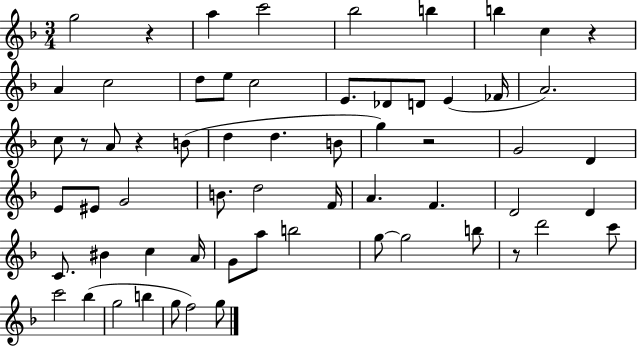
{
  \clef treble
  \numericTimeSignature
  \time 3/4
  \key f \major
  g''2 r4 | a''4 c'''2 | bes''2 b''4 | b''4 c''4 r4 | \break a'4 c''2 | d''8 e''8 c''2 | e'8. des'8 d'8 e'4( fes'16 | a'2.) | \break c''8 r8 a'8 r4 b'8( | d''4 d''4. b'8 | g''4) r2 | g'2 d'4 | \break e'8 eis'8 g'2 | b'8. d''2 f'16 | a'4. f'4. | d'2 d'4 | \break c'8. bis'4 c''4 a'16 | g'8 a''8 b''2 | g''8~ g''2 b''8 | r8 d'''2 c'''8 | \break c'''2 bes''4( | g''2 b''4 | g''8 f''2) g''8 | \bar "|."
}